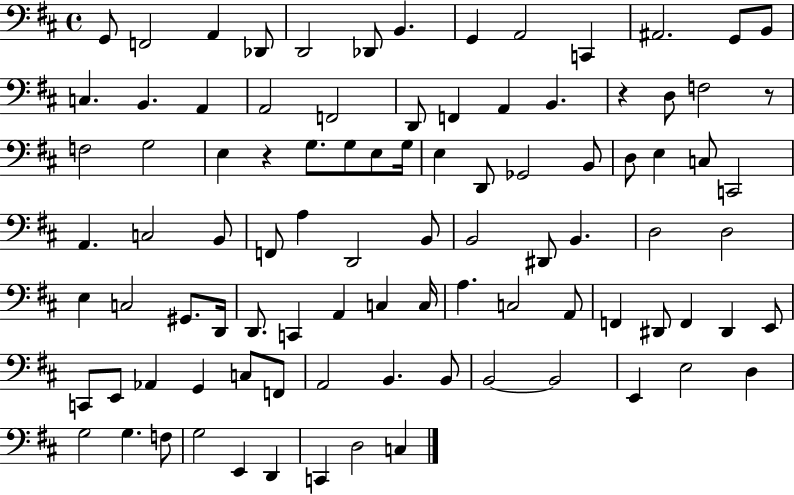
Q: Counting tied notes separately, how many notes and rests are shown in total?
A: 94